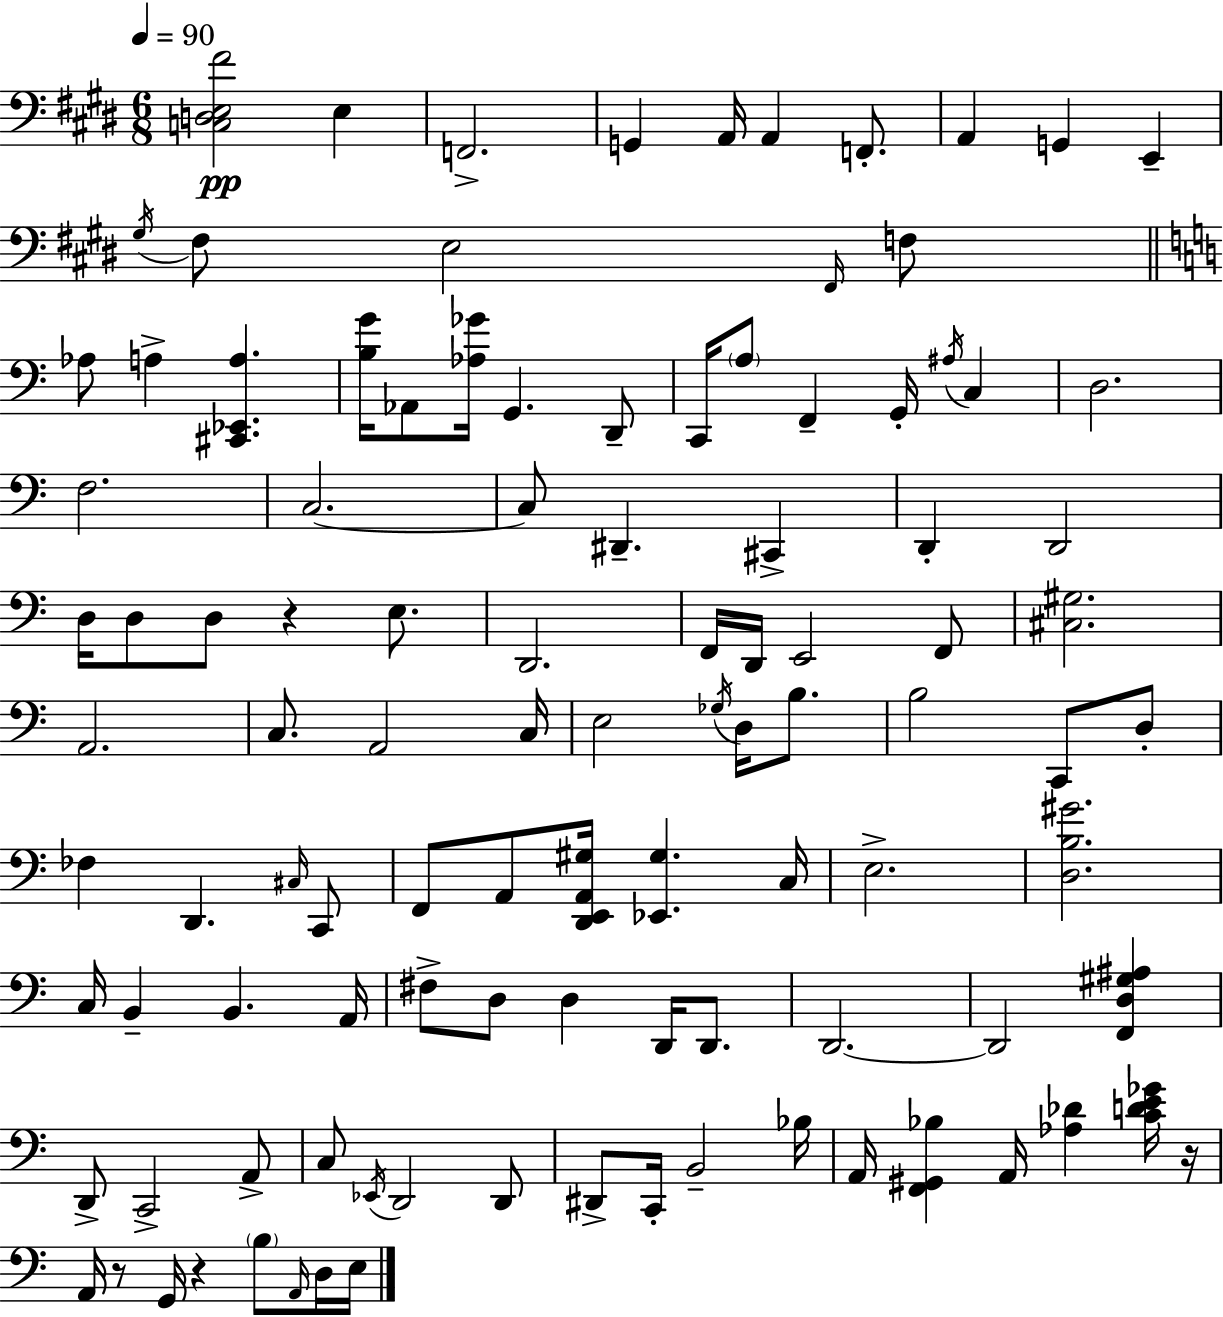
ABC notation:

X:1
T:
M:6/8
L:1/8
Q:1/4=90
K:E clef=bass
!pp![=C,=D,E,F]4 E,2 | !accent!=F,,6 | =G,,2 A,,/2 A,,2 .=F,,3/2 | A,,2 =G,,2 !tenuto!E,,2 |
{/G,/2} F, E,4 {F,,/2} =F, ||
K:Am clef=bass
_A, !accent!=A,2 [^C,,_E,,=A,]3 | [B,G]/2 _A,, [_A,_G]/2 =G,,3 !tenuto!D,, | C,,/2 A, !tenuto!F,,2 .G,,/2 {/^A,/2} C,2 | D,6 |
F,6 | C,6- | C, !tenuto!^D,,3 !accent!^C,,2 | .D,,2 D,,4 |
D,/2 D, D, z2 E,3/2 | D,,6 | F,,/2 D,,/2 E,,4 F,, | [^C,^G,]6 |
A,,6 | C,3/2 A,,4 C,/2 | E,4 {/_G,/2} D,/2 B,3/2 | B,4 C,, .D, |
_F,2 D,,3 {^C,/2} =C,, | F,, A,, [D,,E,,A,,^G,]/2 [_E,,^G,]3 C,/2 | !accent!E,6 | [D,B,^G]6 |
C,/2 !tenuto!B,,2 B,,3 A,,/2 | !accent!^F, D, D,2 D,,/2 D,,3/2 | D,,6- | D,,4 [F,,D,^G,^A,]2 |
!accent!D,, !accent!C,,4 !accent!A,, | C, {/_E,,/2} D,,4 D,, | !accent!^D,, .C,,/2 !tenuto!B,,4 _B,/2 | A,,/2 [F,,^G,,_B,]2 A,,/2 [_A,_D]2 [C=DE_G]/2 z/2 |
A,,/2 z G,,/2 z2 B, {A,,/2} D,/2 E,/2 |]